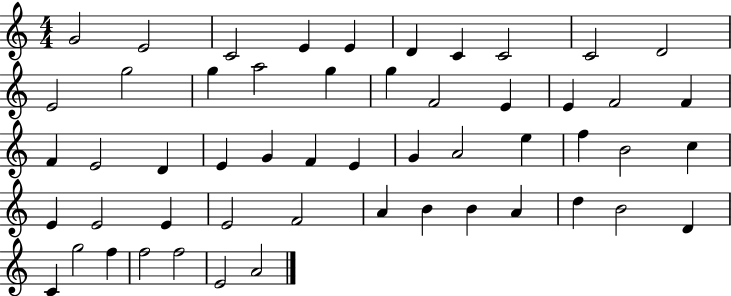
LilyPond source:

{
  \clef treble
  \numericTimeSignature
  \time 4/4
  \key c \major
  g'2 e'2 | c'2 e'4 e'4 | d'4 c'4 c'2 | c'2 d'2 | \break e'2 g''2 | g''4 a''2 g''4 | g''4 f'2 e'4 | e'4 f'2 f'4 | \break f'4 e'2 d'4 | e'4 g'4 f'4 e'4 | g'4 a'2 e''4 | f''4 b'2 c''4 | \break e'4 e'2 e'4 | e'2 f'2 | a'4 b'4 b'4 a'4 | d''4 b'2 d'4 | \break c'4 g''2 f''4 | f''2 f''2 | e'2 a'2 | \bar "|."
}